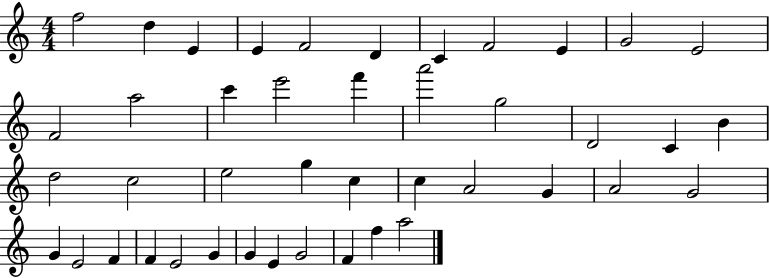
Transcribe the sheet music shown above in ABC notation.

X:1
T:
M:4/4
L:1/8
K:C
f4 d2 E2 | E2 F4 D2 | C2 F4 E2 | G4 E4 |
F4 a4 | c'2 e'4 f'2 | a'4 g4 | D4 C2 B2 |
d4 c4 | e4 g2 c2 | c2 A4 G2 | A4 G4 |
G2 E4 F2 | F2 E4 G2 | G2 E2 G4 | F2 f2 a4 |]